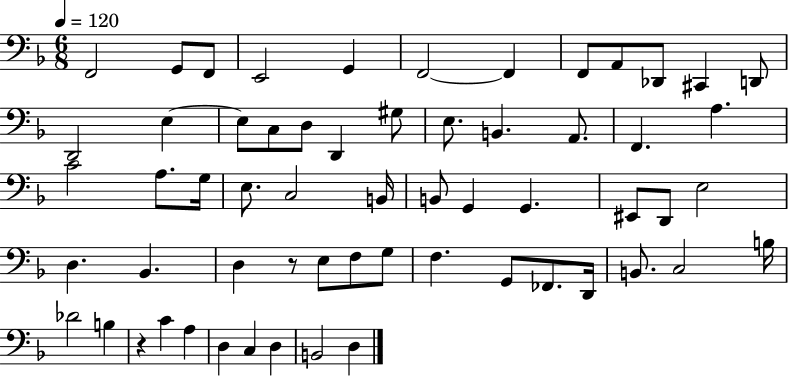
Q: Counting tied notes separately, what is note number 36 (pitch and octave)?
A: E3